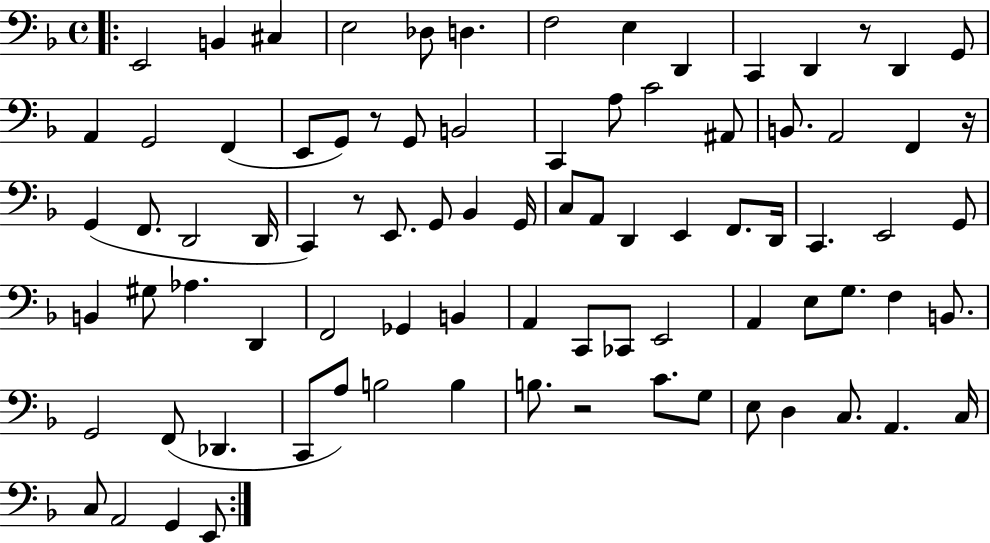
{
  \clef bass
  \time 4/4
  \defaultTimeSignature
  \key f \major
  \repeat volta 2 { \bar ".|:" e,2 b,4 cis4 | e2 des8 d4. | f2 e4 d,4 | c,4 d,4 r8 d,4 g,8 | \break a,4 g,2 f,4( | e,8 g,8) r8 g,8 b,2 | c,4 a8 c'2 ais,8 | b,8. a,2 f,4 r16 | \break g,4( f,8. d,2 d,16 | c,4) r8 e,8. g,8 bes,4 g,16 | c8 a,8 d,4 e,4 f,8. d,16 | c,4. e,2 g,8 | \break b,4 gis8 aes4. d,4 | f,2 ges,4 b,4 | a,4 c,8 ces,8 e,2 | a,4 e8 g8. f4 b,8. | \break g,2 f,8( des,4. | c,8 a8) b2 b4 | b8. r2 c'8. g8 | e8 d4 c8. a,4. c16 | \break c8 a,2 g,4 e,8 | }
}